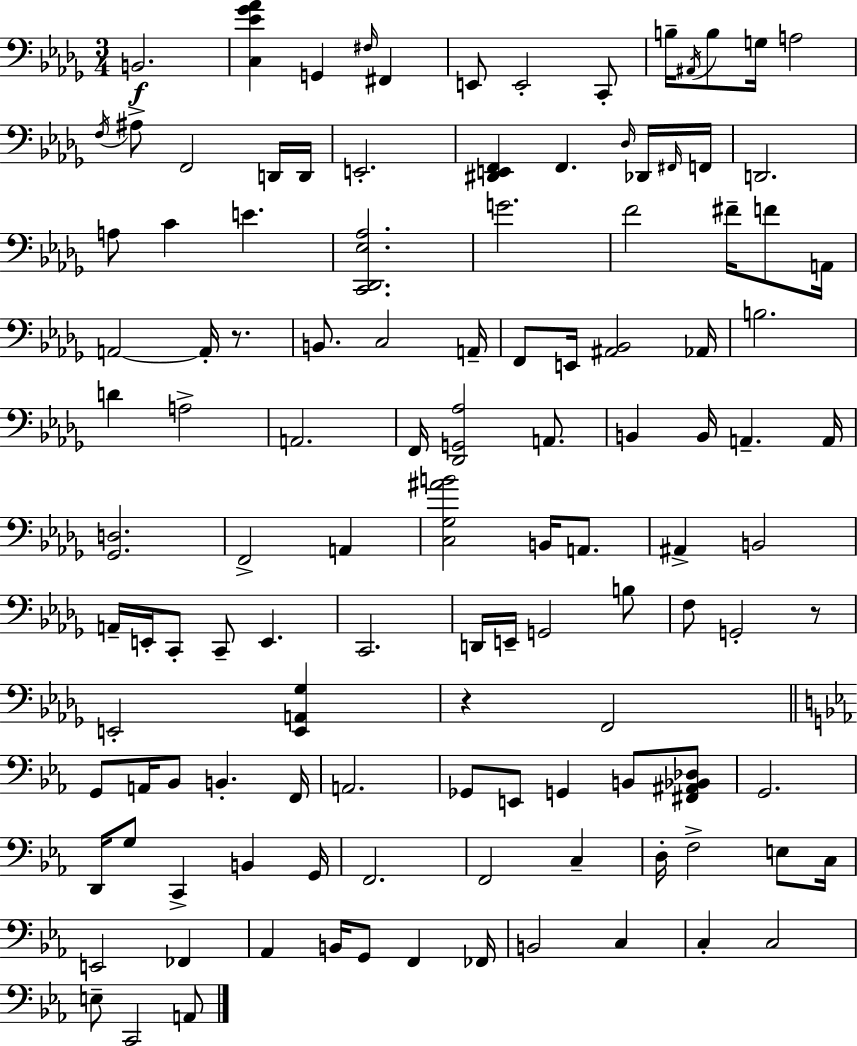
X:1
T:
M:3/4
L:1/8
K:Bbm clef=bass
!f!=B,,6 | [C,EGA]2 =G,,2 {^F,/2} ^F,,2 | =E,, .=E,,4 .C,, | !tenuto!=B,/2 {/^A,,/2} =B, =G,/2 =A,4 |
{/F,/2} !accent!^A, F,,4 =D,,/2 =D,,/2 | .=E,,6 | [^D,,=E,,F,,]2 F,,3 {_D,/2} _D,,/2 {^F,,/2} =F,,/2 | =D,,6 |
=A, C2 =E3 | [C,,D,,E,A,]6 | =G6 | F4 !tenuto!^F/2 =F =A,,/2 |
=A,,4- .=A,,/2 z3/2 | =B,,3/2 C,4 !tenuto!=A,,/2 | F,, =E,,/2 [^A,,B,,]4 _A,,/2 | =B,6 |
=D2 !accent!=A,4 | =A,,6 | F,,/2 [D,,=G,,A,]4 =A,,3/2 | =B,,2 =B,,/2 !tenuto!=A,,3 =A,,/2 |
[G,,=D,]6 | !accent!F,,4 =A,,2 | [C,G,^A=B]4 =B,,/2 =A,,3/2 | !accent!^A,,2 =B,,4 |
!tenuto!=A,,/2 .=E,,/2 .C,, !tenuto!C,, =E,,3 | C,,6 | =D,,/2 !tenuto!=E,,/2 =G,,4 =B, | F, .=G,,4 z |
.=E,,4 [=E,,=A,,G,]2 | z2 F,,4 ||
K:Cm clef=bass
G,, =A,,/2 B,, .=B,,3 F,,/2 | =A,,6 | _G,, =E,, =G,,2 =B,, [^F,,^A,,_B,,_D,] | G,,6 |
D,,/2 G, !accent!C,,2 =B,,2 G,,/2 | F,,6 | F,,4 !tenuto!C,2 | .D,/2 !accent!F,4 =E, C,/2 |
=E,,4 _F,,2 | A,,2 =B,,/2 G,, F,,2 _F,,/2 | =B,,4 C,2 | .C,2 C,4 |
!tenuto!=E, C,,4 =A,, |]